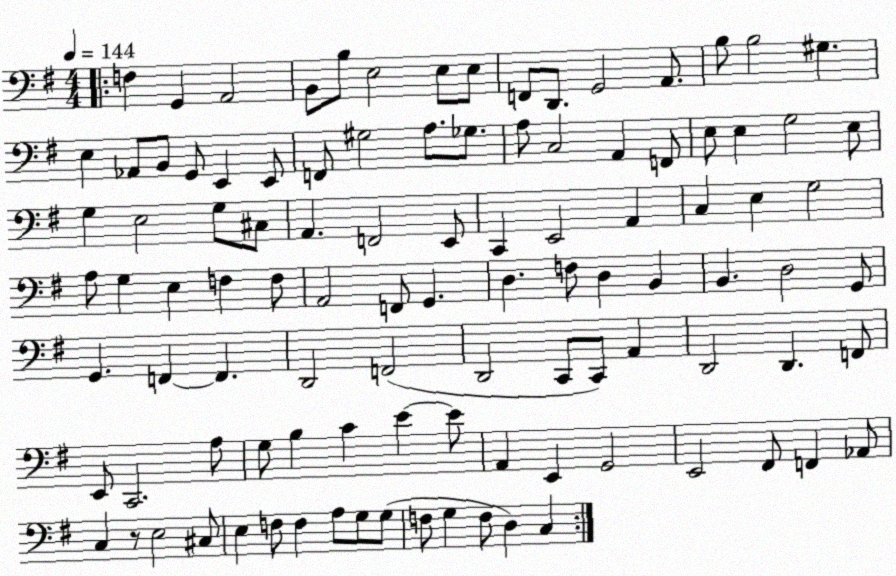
X:1
T:
M:4/4
L:1/8
Q:1/4=144
K:G clef=bass
|: =F,2 G,,2 A,,4 | B,, B, E,4 E, E, | =F,, D,,3/2 G,,4 A,,3/2 | B, B,4 ^G,3 |
E,2 _A,, B,, G,, E,,2 E,, | =F,, ^G,4 A,3/2 _G,3/2 | A, C,4 A,,2 =F,, | E, E,2 G,4 E, |
G,2 E,4 G, ^C, | A,,3 =F,,4 E,, | C,,2 E,,4 A,,2 | C,2 E,2 G,4 |
A, G,2 E,2 =F,2 =F, | A,,4 =F,, G,,3 | D,3 =F, D,2 B,,2 | B,,3 D,4 G,, |
G,,3 =F,,2- =F,,3 | D,,4 (=F,,4 | D,,4 C,, C,,) A,,2 | D,,4 D,,3 =F,, |
E,, C,,6 A, | G, B,2 C2 E2- E | A,,2 E,,2 G,,4 | E,,4 F,, =F,,2 _A,, |
C,2 z E,4 ^C, | E,2 =F, =F,2 A, G, (G, | =F, G,2 =F, D,2) C,2 :|